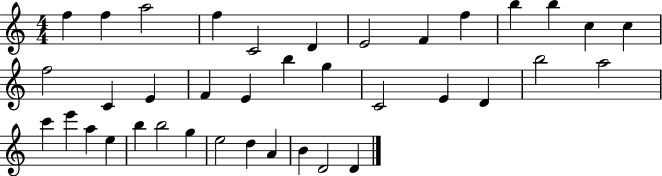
F5/q F5/q A5/h F5/q C4/h D4/q E4/h F4/q F5/q B5/q B5/q C5/q C5/q F5/h C4/q E4/q F4/q E4/q B5/q G5/q C4/h E4/q D4/q B5/h A5/h C6/q E6/q A5/q E5/q B5/q B5/h G5/q E5/h D5/q A4/q B4/q D4/h D4/q